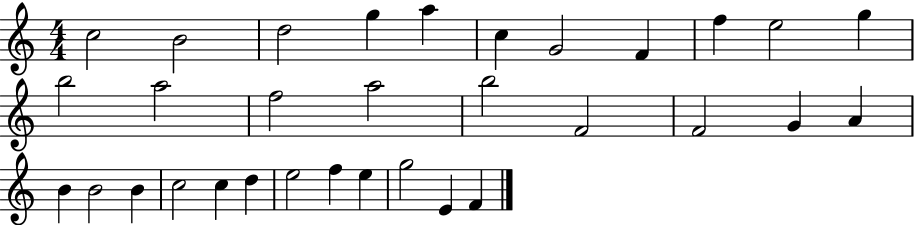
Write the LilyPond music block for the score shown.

{
  \clef treble
  \numericTimeSignature
  \time 4/4
  \key c \major
  c''2 b'2 | d''2 g''4 a''4 | c''4 g'2 f'4 | f''4 e''2 g''4 | \break b''2 a''2 | f''2 a''2 | b''2 f'2 | f'2 g'4 a'4 | \break b'4 b'2 b'4 | c''2 c''4 d''4 | e''2 f''4 e''4 | g''2 e'4 f'4 | \break \bar "|."
}